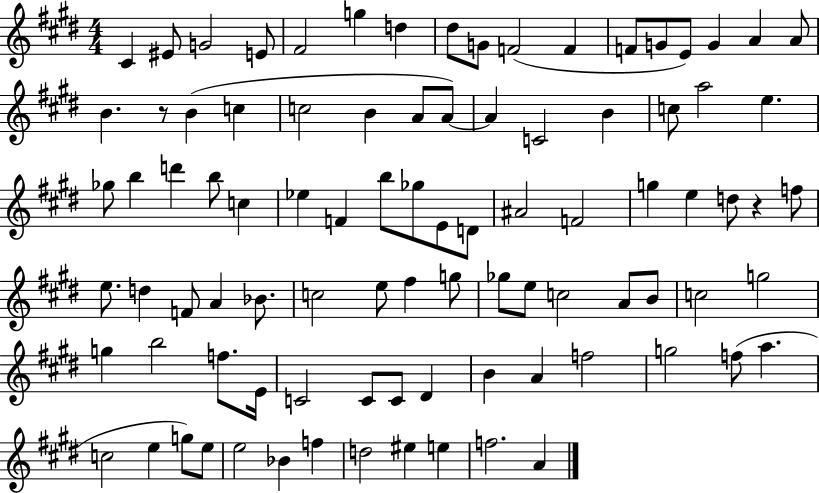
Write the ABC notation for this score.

X:1
T:
M:4/4
L:1/8
K:E
C2 ^E =G4 =E | F4 =g2 =d2 | d =G (=F4 =F2 | =F =G E) =G2 A2 A |
B3 z (B2 =c2 | =c4 B2 A A-) | A2 =C4 B2 | =c a4 e3 |
_g b2 =d'2 b =c2 | _e2 =F2 b _g =E =D | ^A4 =F4 | =g2 e2 =d z2 =f |
e3/2 =d2 =F A2 _B3/2 | =c4 e f2 =g | _g e =c4 A B | =c4 =g4 |
=g2 b4 =f3/2 E/2 | =C4 =C =C D2 | B2 A2 =f4 | =g4 (=f a3 |
=c4 e2 =g) e | e4 _B2 =f2 | =d4 ^e2 =e2 | =f6 A2 |]